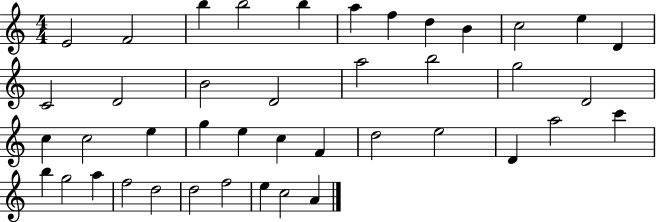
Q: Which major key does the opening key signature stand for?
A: C major